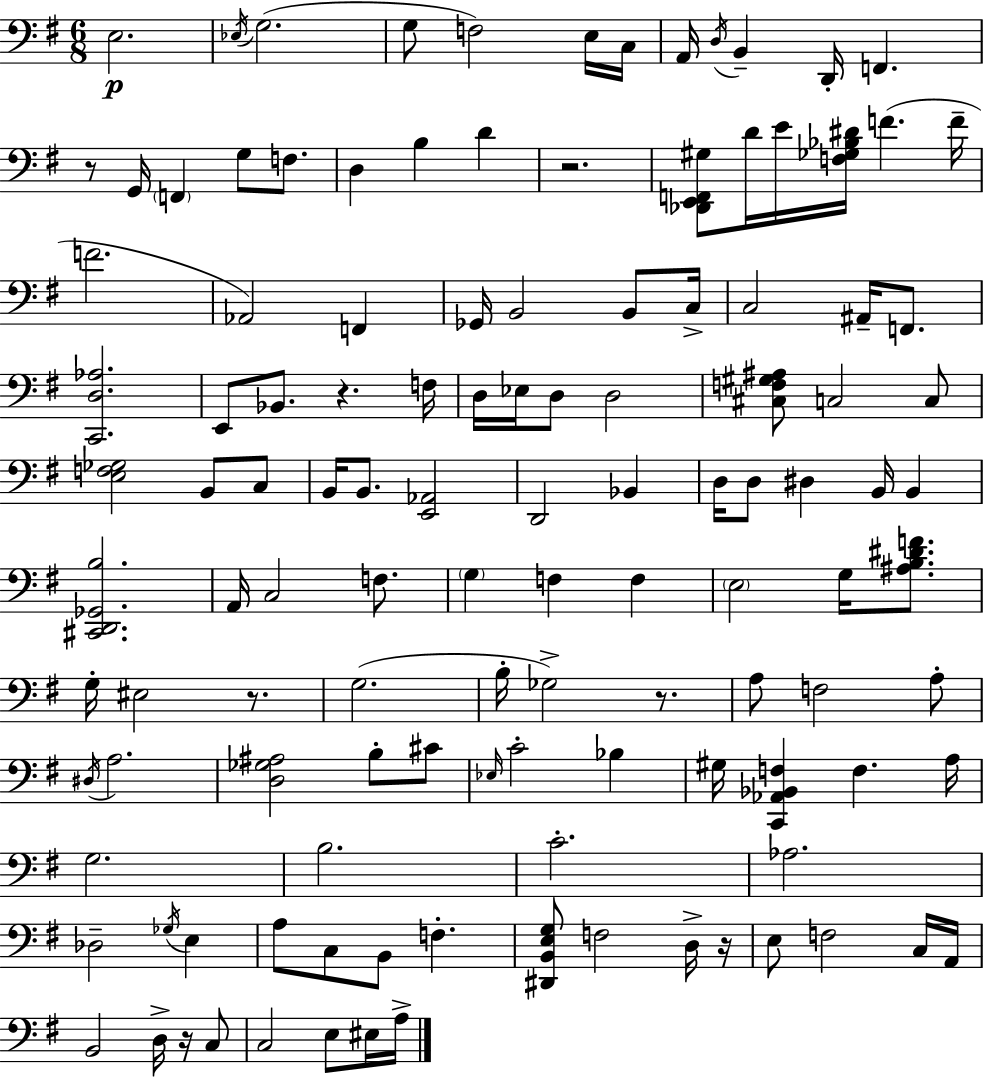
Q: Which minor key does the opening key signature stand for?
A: E minor